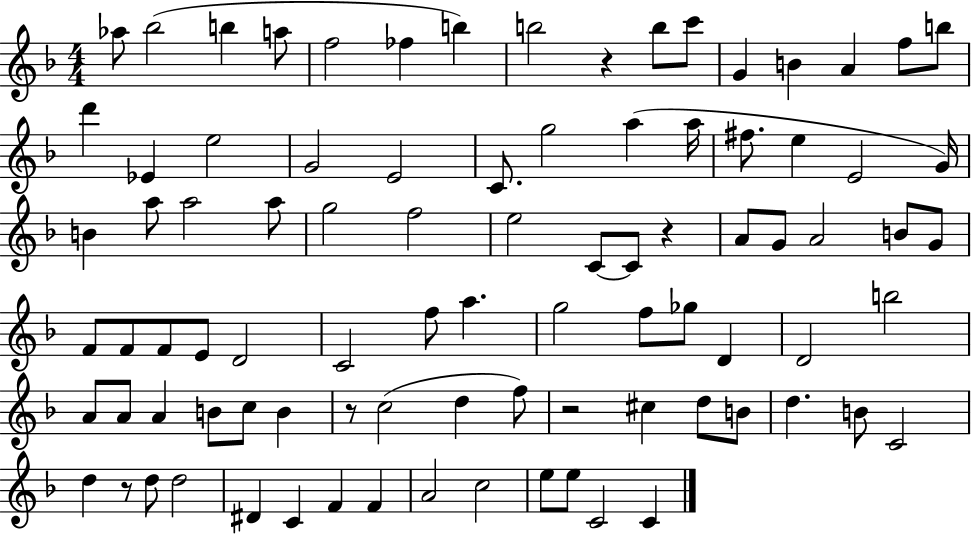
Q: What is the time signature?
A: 4/4